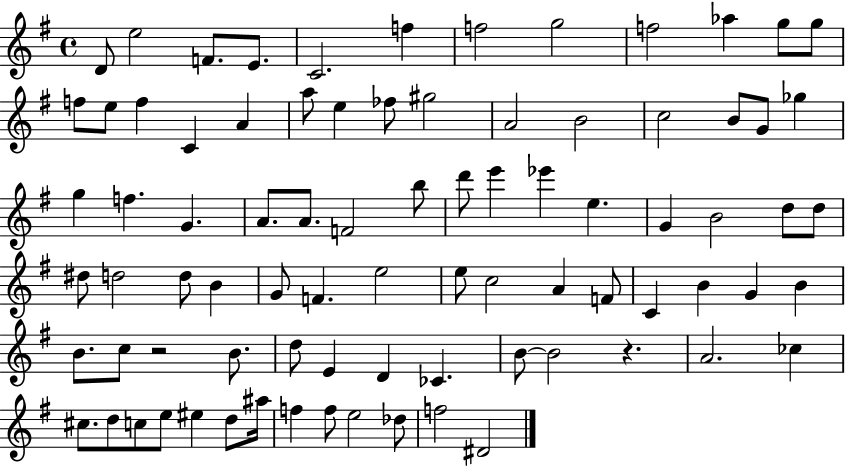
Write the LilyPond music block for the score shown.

{
  \clef treble
  \time 4/4
  \defaultTimeSignature
  \key g \major
  d'8 e''2 f'8. e'8. | c'2. f''4 | f''2 g''2 | f''2 aes''4 g''8 g''8 | \break f''8 e''8 f''4 c'4 a'4 | a''8 e''4 fes''8 gis''2 | a'2 b'2 | c''2 b'8 g'8 ges''4 | \break g''4 f''4. g'4. | a'8. a'8. f'2 b''8 | d'''8 e'''4 ees'''4 e''4. | g'4 b'2 d''8 d''8 | \break dis''8 d''2 d''8 b'4 | g'8 f'4. e''2 | e''8 c''2 a'4 f'8 | c'4 b'4 g'4 b'4 | \break b'8. c''8 r2 b'8. | d''8 e'4 d'4 ces'4. | b'8~ b'2 r4. | a'2. ces''4 | \break cis''8. d''8 c''8 e''8 eis''4 d''8 ais''16 | f''4 f''8 e''2 des''8 | f''2 dis'2 | \bar "|."
}